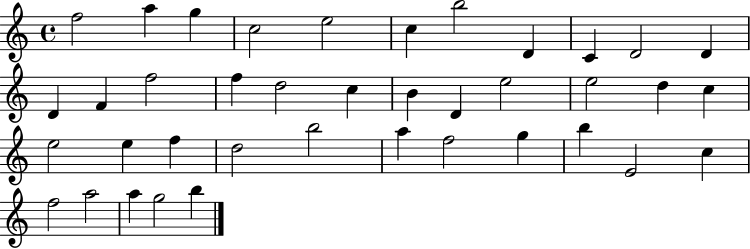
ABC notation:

X:1
T:
M:C
L:1/8
K:C
f4 a2 g2 | c4 e4 | c2 b4 D2 | C2 D4 D2 |
D2 F2 f4 | f2 d4 c2 | B2 D2 e4 | e4 d2 c2 |
e4 e2 f2 | d4 b4 | a2 f4 g2 | b2 E4 c2 |
f4 a4 | a2 g4 b2 |]